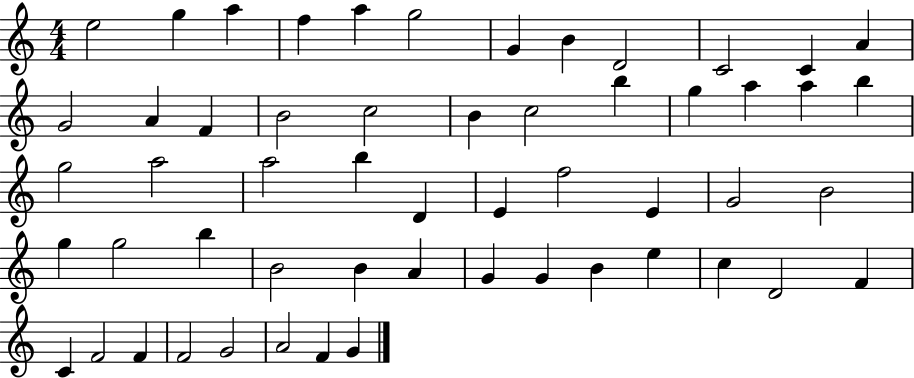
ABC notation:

X:1
T:
M:4/4
L:1/8
K:C
e4 g2 a2 | f2 a2 g4 | G2 B2 D4 | C4 C2 A2 |
G4 A2 F2 | B4 c4 | B2 c4 b2 | g2 a2 a2 b2 |
g4 a4 | a4 b2 D2 | E2 f4 E2 | G4 B4 |
g2 g4 b2 | B4 B2 A2 | G2 G2 B2 e2 | c2 D4 F2 |
C2 F4 F2 | F4 G4 | A4 F2 G2 |]